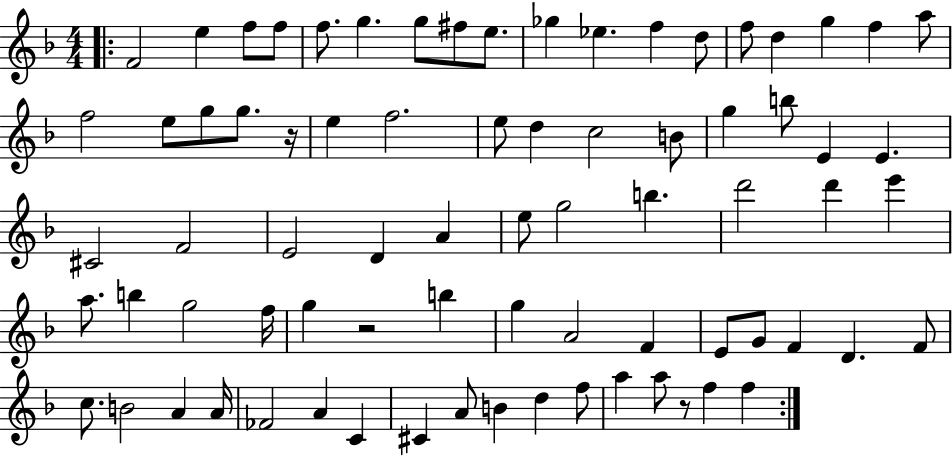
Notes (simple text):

F4/h E5/q F5/e F5/e F5/e. G5/q. G5/e F#5/e E5/e. Gb5/q Eb5/q. F5/q D5/e F5/e D5/q G5/q F5/q A5/e F5/h E5/e G5/e G5/e. R/s E5/q F5/h. E5/e D5/q C5/h B4/e G5/q B5/e E4/q E4/q. C#4/h F4/h E4/h D4/q A4/q E5/e G5/h B5/q. D6/h D6/q E6/q A5/e. B5/q G5/h F5/s G5/q R/h B5/q G5/q A4/h F4/q E4/e G4/e F4/q D4/q. F4/e C5/e. B4/h A4/q A4/s Fb4/h A4/q C4/q C#4/q A4/e B4/q D5/q F5/e A5/q A5/e R/e F5/q F5/q